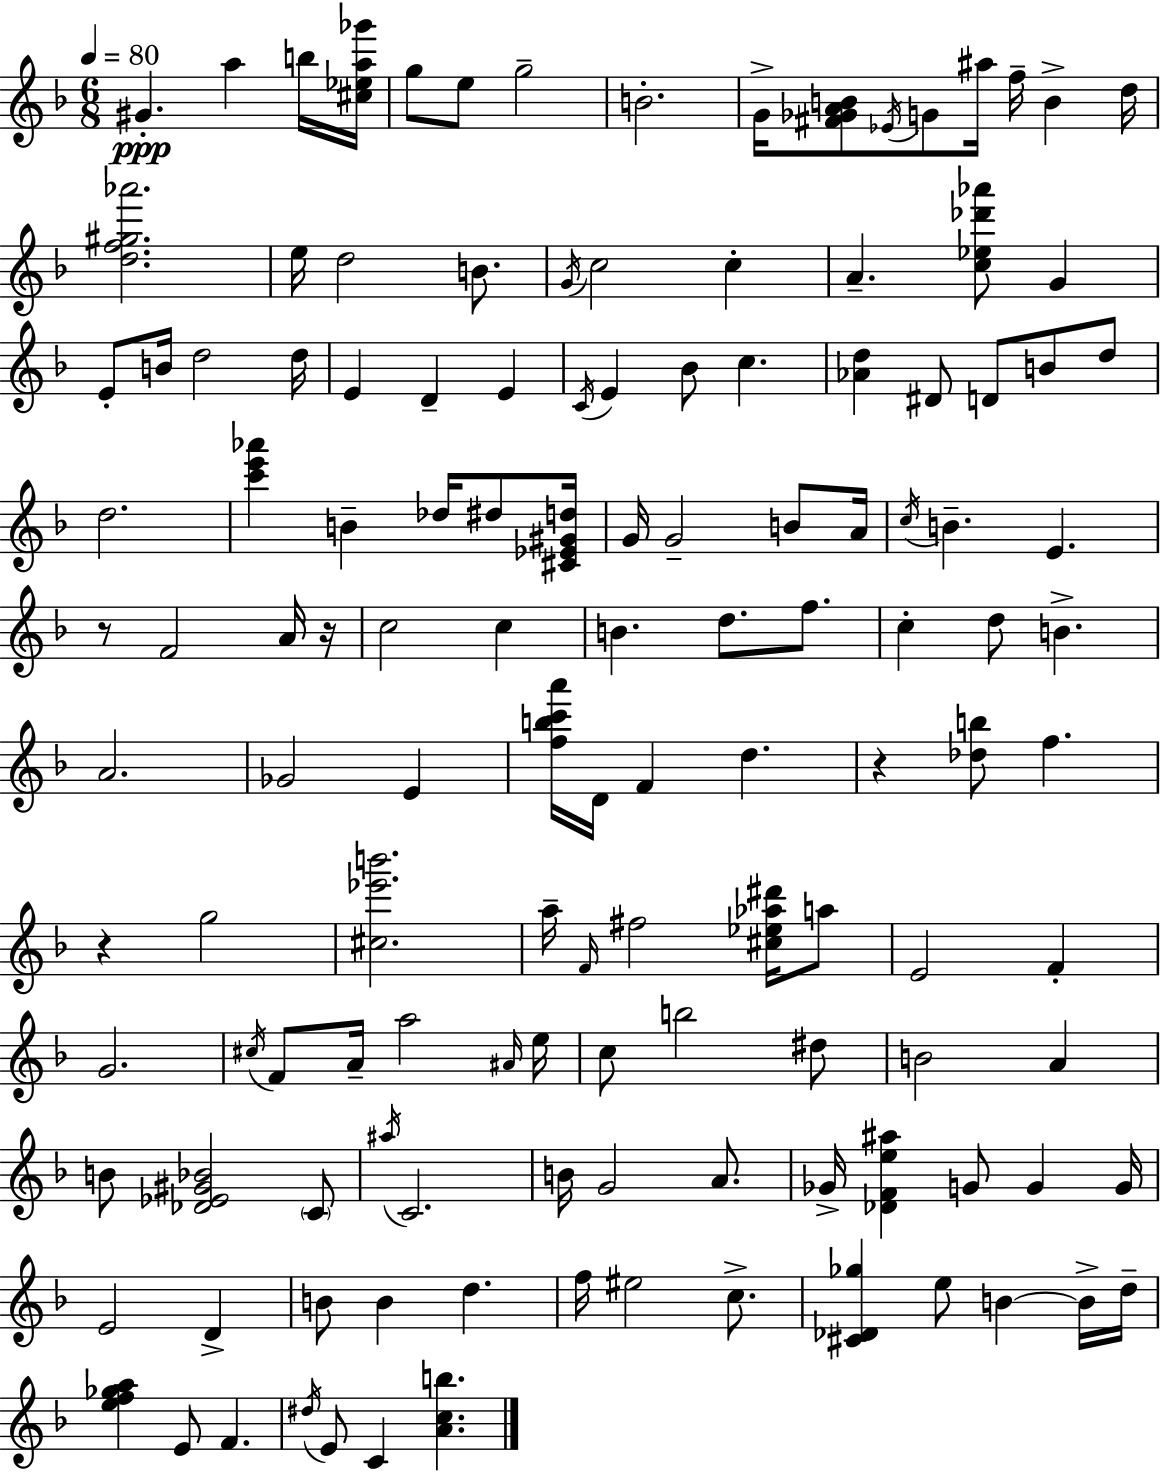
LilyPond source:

{
  \clef treble
  \numericTimeSignature
  \time 6/8
  \key f \major
  \tempo 4 = 80
  gis'4.-.\ppp a''4 b''16 <cis'' ees'' a'' ges'''>16 | g''8 e''8 g''2-- | b'2.-. | g'16-> <fis' ges' a' b'>8 \acciaccatura { ees'16 } g'8 ais''16 f''16-- b'4-> d''16 | \break <d'' f'' gis'' aes'''>2. | e''16 d''2 b'8. | \acciaccatura { g'16 } c''2 c''4-. | a'4.-- <c'' ees'' des''' aes'''>8 g'4 | \break e'8-. b'16 d''2 d''16 | e'4 d'4-- e'4 | \acciaccatura { c'16 } e'4 bes'8 c''4. | <aes' d''>4 dis'8 d'8 b'8 d''8 | \break d''2. | <c''' e''' aes'''>4 b'4-- des''16 dis''8 <cis' ees' gis' d''>16 | g'16 g'2-- b'8 a'16 | \acciaccatura { c''16 } b'4.-- e'4. | \break r8 f'2 a'16 r16 | c''2 c''4 | b'4. d''8. f''8. | c''4-. d''8 b'4.-> | \break a'2. | ges'2 e'4 | <f'' b'' c''' a'''>16 d'16 f'4 d''4. | r4 <des'' b''>8 f''4. | \break r4 g''2 | <cis'' ees''' b'''>2. | a''16-- \grace { f'16 } fis''2 <cis'' ees'' aes'' dis'''>16 a''8 | e'2 f'4-. | \break g'2. | \acciaccatura { cis''16 } f'8 a'16-- a''2 \grace { ais'16 } e''16 | c''8 b''2 dis''8 | b'2 a'4 | \break b'8 <des' ees' gis' bes'>2 \parenthesize c'8 | \acciaccatura { ais''16 } c'2. | b'16 g'2 a'8. | ges'16-> <des' f' e'' ais''>4 g'8 g'4 g'16 | \break e'2 d'4-> | b'8 b'4 d''4. | f''16 eis''2 c''8.-> | <cis' des' ges''>4 e''8 b'4~ b'16-> d''16-- | \break <e'' f'' ges'' a''>4 e'8 f'4. | \acciaccatura { dis''16 } e'8 c'4 <a' c'' b''>4. | \bar "|."
}